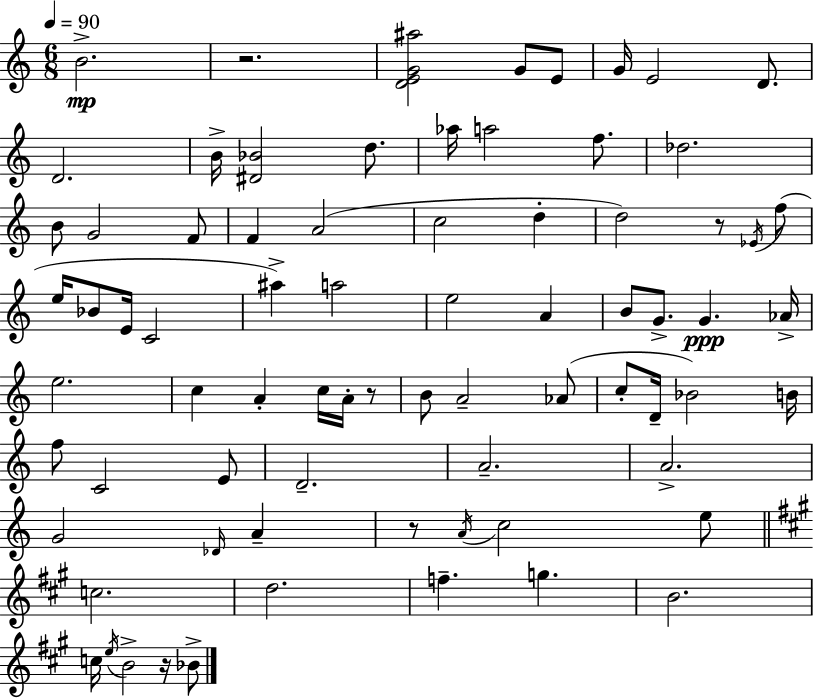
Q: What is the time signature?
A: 6/8